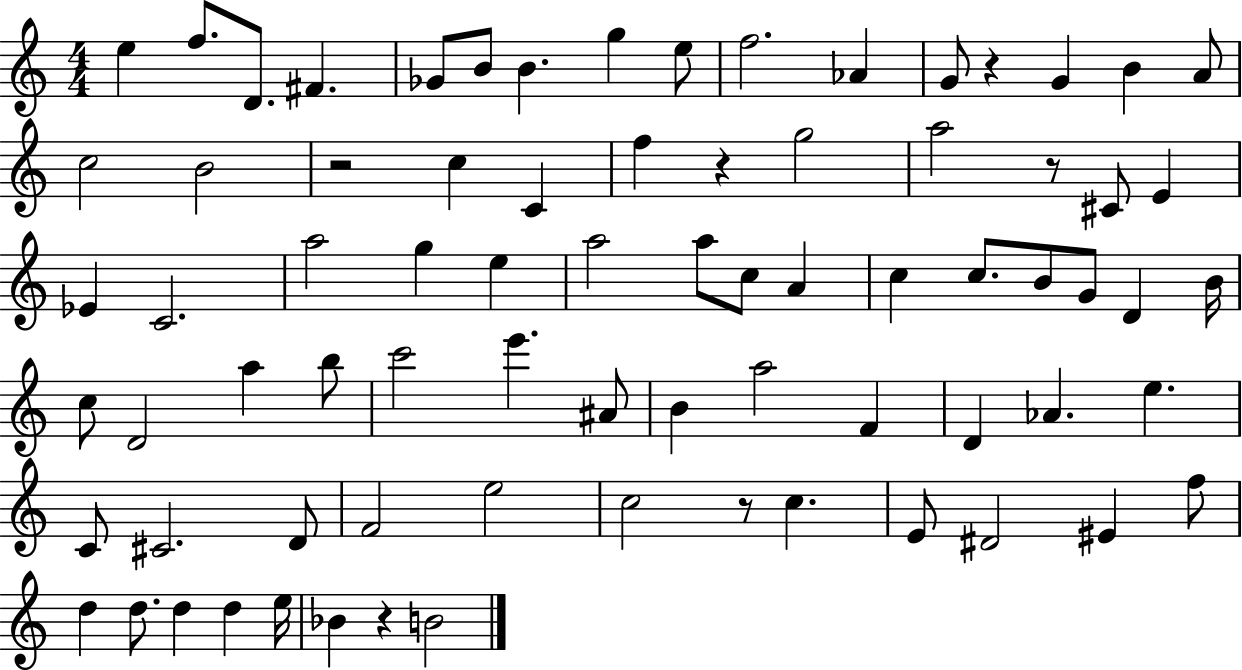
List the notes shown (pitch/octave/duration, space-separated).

E5/q F5/e. D4/e. F#4/q. Gb4/e B4/e B4/q. G5/q E5/e F5/h. Ab4/q G4/e R/q G4/q B4/q A4/e C5/h B4/h R/h C5/q C4/q F5/q R/q G5/h A5/h R/e C#4/e E4/q Eb4/q C4/h. A5/h G5/q E5/q A5/h A5/e C5/e A4/q C5/q C5/e. B4/e G4/e D4/q B4/s C5/e D4/h A5/q B5/e C6/h E6/q. A#4/e B4/q A5/h F4/q D4/q Ab4/q. E5/q. C4/e C#4/h. D4/e F4/h E5/h C5/h R/e C5/q. E4/e D#4/h E#4/q F5/e D5/q D5/e. D5/q D5/q E5/s Bb4/q R/q B4/h